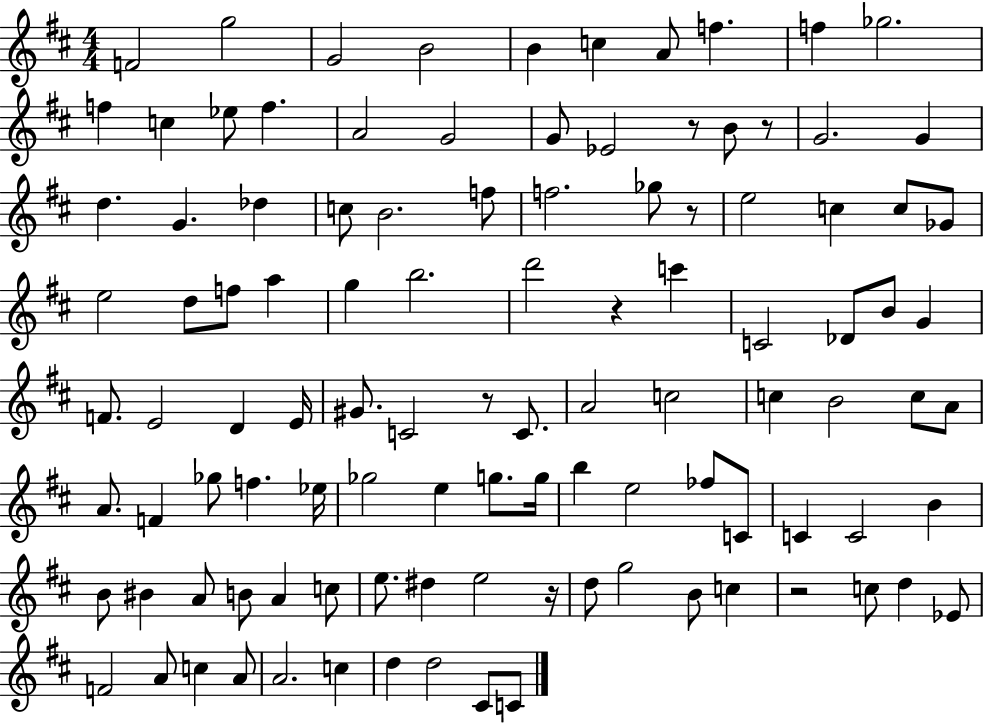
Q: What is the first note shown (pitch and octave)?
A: F4